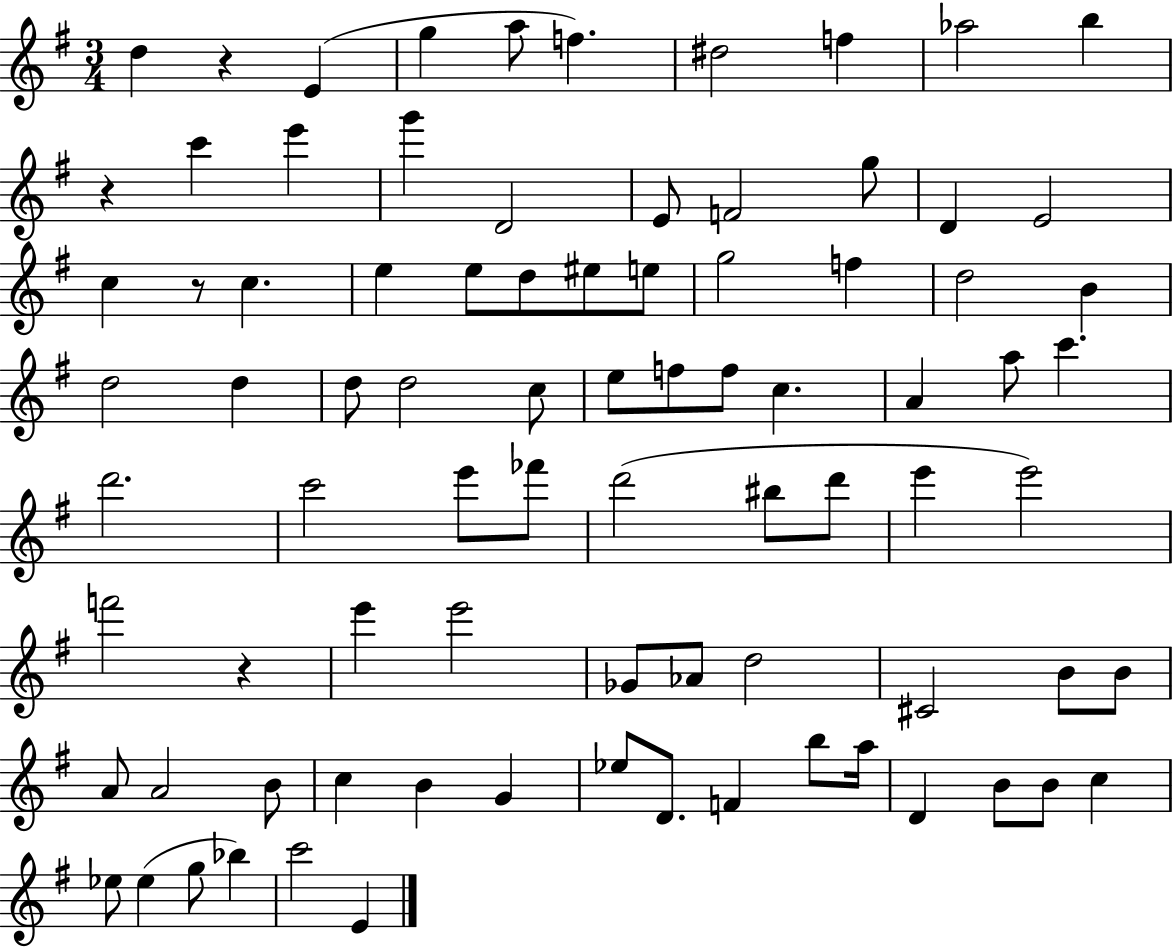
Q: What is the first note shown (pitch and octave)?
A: D5